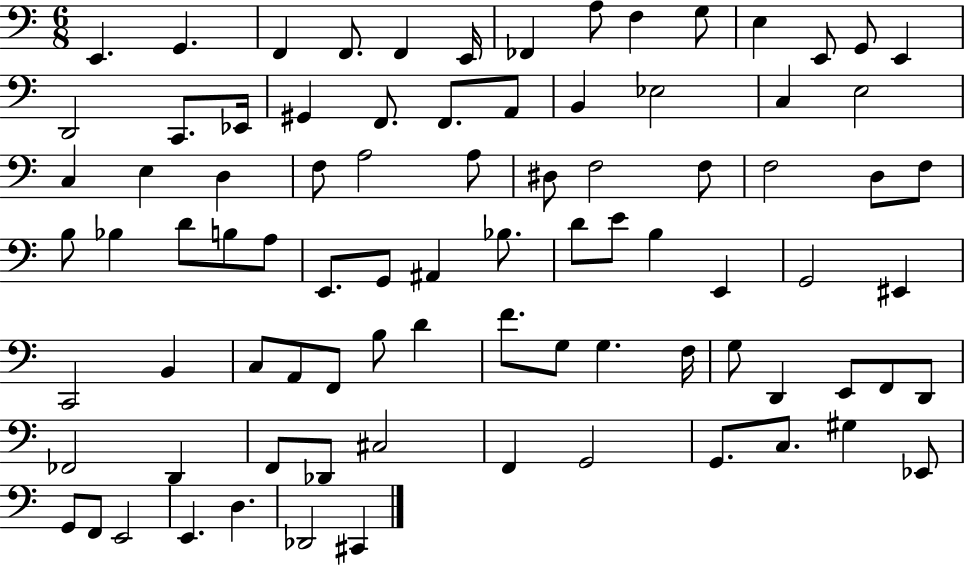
{
  \clef bass
  \numericTimeSignature
  \time 6/8
  \key c \major
  e,4. g,4. | f,4 f,8. f,4 e,16 | fes,4 a8 f4 g8 | e4 e,8 g,8 e,4 | \break d,2 c,8. ees,16 | gis,4 f,8. f,8. a,8 | b,4 ees2 | c4 e2 | \break c4 e4 d4 | f8 a2 a8 | dis8 f2 f8 | f2 d8 f8 | \break b8 bes4 d'8 b8 a8 | e,8. g,8 ais,4 bes8. | d'8 e'8 b4 e,4 | g,2 eis,4 | \break c,2 b,4 | c8 a,8 f,8 b8 d'4 | f'8. g8 g4. f16 | g8 d,4 e,8 f,8 d,8 | \break fes,2 d,4 | f,8 des,8 cis2 | f,4 g,2 | g,8. c8. gis4 ees,8 | \break g,8 f,8 e,2 | e,4. d4. | des,2 cis,4 | \bar "|."
}